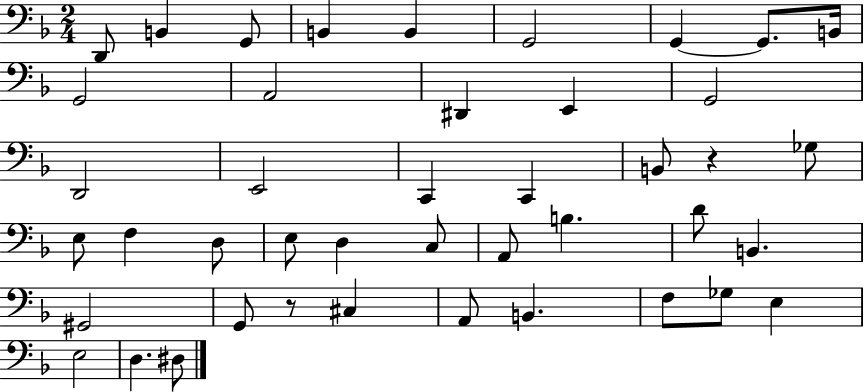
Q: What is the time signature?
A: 2/4